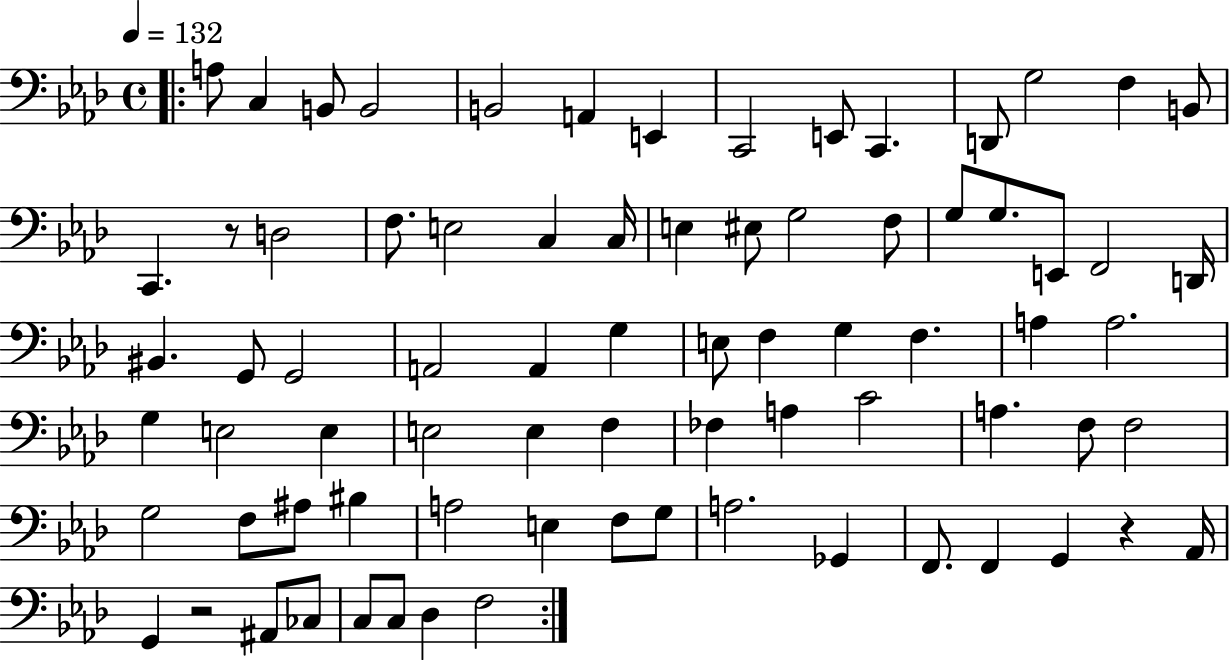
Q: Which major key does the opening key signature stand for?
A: Ab major